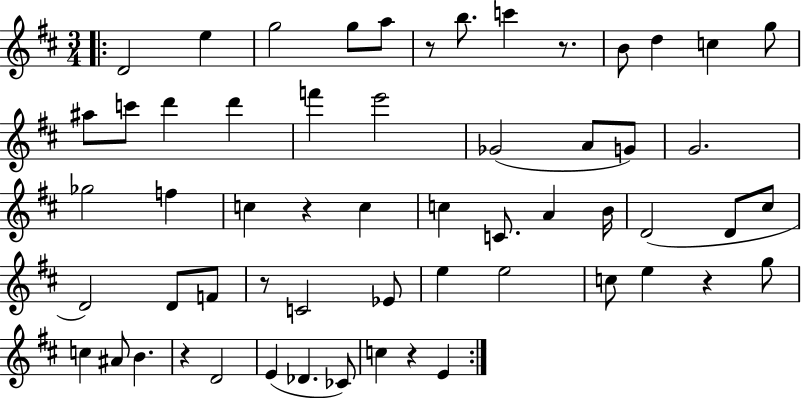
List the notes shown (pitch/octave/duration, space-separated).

D4/h E5/q G5/h G5/e A5/e R/e B5/e. C6/q R/e. B4/e D5/q C5/q G5/e A#5/e C6/e D6/q D6/q F6/q E6/h Gb4/h A4/e G4/e G4/h. Gb5/h F5/q C5/q R/q C5/q C5/q C4/e. A4/q B4/s D4/h D4/e C#5/e D4/h D4/e F4/e R/e C4/h Eb4/e E5/q E5/h C5/e E5/q R/q G5/e C5/q A#4/e B4/q. R/q D4/h E4/q Db4/q. Cb4/e C5/q R/q E4/q